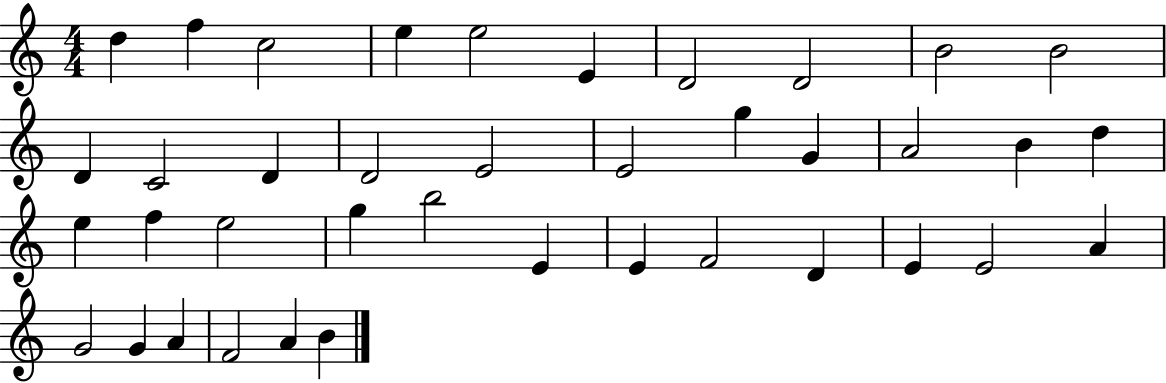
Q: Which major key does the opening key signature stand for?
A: C major